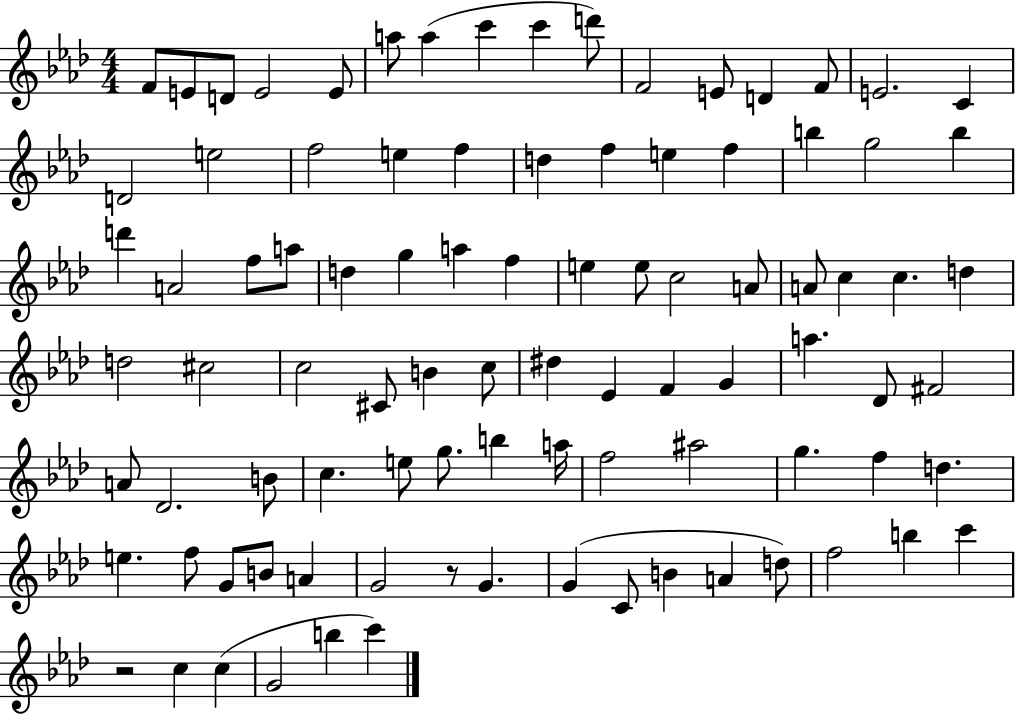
F4/e E4/e D4/e E4/h E4/e A5/e A5/q C6/q C6/q D6/e F4/h E4/e D4/q F4/e E4/h. C4/q D4/h E5/h F5/h E5/q F5/q D5/q F5/q E5/q F5/q B5/q G5/h B5/q D6/q A4/h F5/e A5/e D5/q G5/q A5/q F5/q E5/q E5/e C5/h A4/e A4/e C5/q C5/q. D5/q D5/h C#5/h C5/h C#4/e B4/q C5/e D#5/q Eb4/q F4/q G4/q A5/q. Db4/e F#4/h A4/e Db4/h. B4/e C5/q. E5/e G5/e. B5/q A5/s F5/h A#5/h G5/q. F5/q D5/q. E5/q. F5/e G4/e B4/e A4/q G4/h R/e G4/q. G4/q C4/e B4/q A4/q D5/e F5/h B5/q C6/q R/h C5/q C5/q G4/h B5/q C6/q